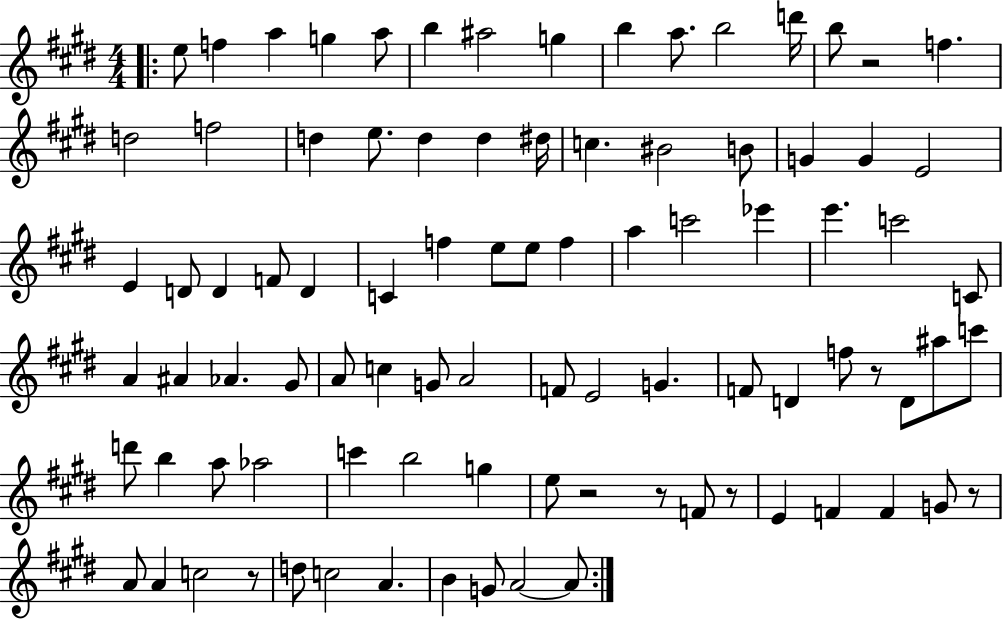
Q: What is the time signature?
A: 4/4